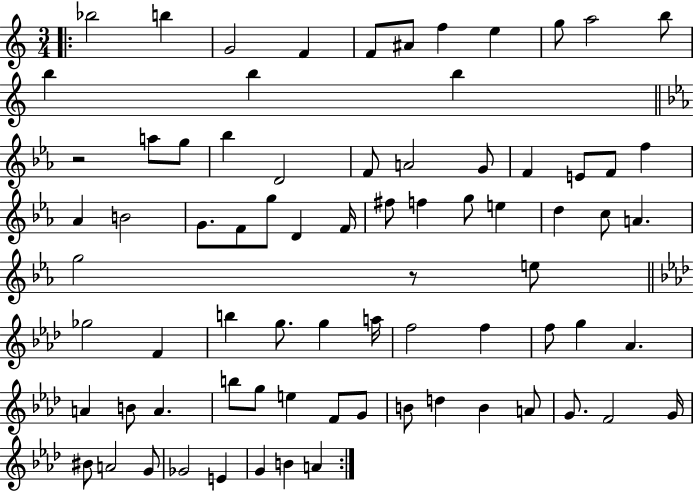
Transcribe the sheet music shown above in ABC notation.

X:1
T:
M:3/4
L:1/8
K:C
|: _b4 =b2 | G4 F2 | F ^A f2 e2 | g a4 b |
b2 b2 b2 ||
K:Eb
z4 =a g | b2 D4 | F =A4 G | F2 =E F f2 |
A2 =B4 | G3/2 F g D2 F/2 | ^f =f2 g =e2 | d2 c =A3 |
g4 z =e ||
K:Ab
_g4 F2 | =b2 g3/2 g2 =a/2 | f4 f2 | f g2 A3 |
=A2 =B =A3 | =b g =e2 F G | =B =d2 =B2 =A | G3/2 F4 G/2 |
^B =A4 G | _G4 =E2 | G2 =B2 =A2 :|